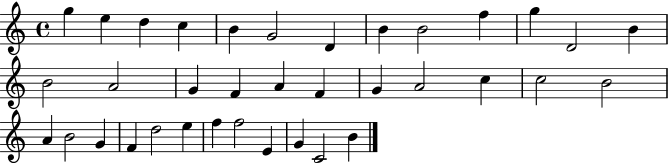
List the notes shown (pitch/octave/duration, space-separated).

G5/q E5/q D5/q C5/q B4/q G4/h D4/q B4/q B4/h F5/q G5/q D4/h B4/q B4/h A4/h G4/q F4/q A4/q F4/q G4/q A4/h C5/q C5/h B4/h A4/q B4/h G4/q F4/q D5/h E5/q F5/q F5/h E4/q G4/q C4/h B4/q